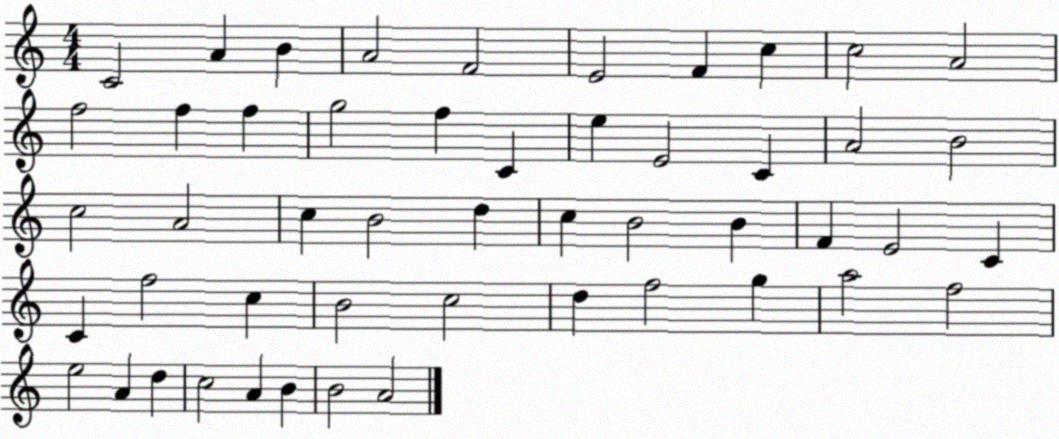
X:1
T:
M:4/4
L:1/8
K:C
C4 A2 B2 | A4 F4 | E4 F2 c2 | c4 A4 |
f4 f2 f2 | g4 f2 C2 | e2 E4 C2 | A4 B4 |
c4 A4 | c2 B4 d2 | c2 B4 B2 | F2 E4 C2 |
C2 f4 c2 | B4 c4 | d2 f4 g2 | a4 f4 |
e4 A2 d2 | c4 A2 B2 | B4 A4 |]